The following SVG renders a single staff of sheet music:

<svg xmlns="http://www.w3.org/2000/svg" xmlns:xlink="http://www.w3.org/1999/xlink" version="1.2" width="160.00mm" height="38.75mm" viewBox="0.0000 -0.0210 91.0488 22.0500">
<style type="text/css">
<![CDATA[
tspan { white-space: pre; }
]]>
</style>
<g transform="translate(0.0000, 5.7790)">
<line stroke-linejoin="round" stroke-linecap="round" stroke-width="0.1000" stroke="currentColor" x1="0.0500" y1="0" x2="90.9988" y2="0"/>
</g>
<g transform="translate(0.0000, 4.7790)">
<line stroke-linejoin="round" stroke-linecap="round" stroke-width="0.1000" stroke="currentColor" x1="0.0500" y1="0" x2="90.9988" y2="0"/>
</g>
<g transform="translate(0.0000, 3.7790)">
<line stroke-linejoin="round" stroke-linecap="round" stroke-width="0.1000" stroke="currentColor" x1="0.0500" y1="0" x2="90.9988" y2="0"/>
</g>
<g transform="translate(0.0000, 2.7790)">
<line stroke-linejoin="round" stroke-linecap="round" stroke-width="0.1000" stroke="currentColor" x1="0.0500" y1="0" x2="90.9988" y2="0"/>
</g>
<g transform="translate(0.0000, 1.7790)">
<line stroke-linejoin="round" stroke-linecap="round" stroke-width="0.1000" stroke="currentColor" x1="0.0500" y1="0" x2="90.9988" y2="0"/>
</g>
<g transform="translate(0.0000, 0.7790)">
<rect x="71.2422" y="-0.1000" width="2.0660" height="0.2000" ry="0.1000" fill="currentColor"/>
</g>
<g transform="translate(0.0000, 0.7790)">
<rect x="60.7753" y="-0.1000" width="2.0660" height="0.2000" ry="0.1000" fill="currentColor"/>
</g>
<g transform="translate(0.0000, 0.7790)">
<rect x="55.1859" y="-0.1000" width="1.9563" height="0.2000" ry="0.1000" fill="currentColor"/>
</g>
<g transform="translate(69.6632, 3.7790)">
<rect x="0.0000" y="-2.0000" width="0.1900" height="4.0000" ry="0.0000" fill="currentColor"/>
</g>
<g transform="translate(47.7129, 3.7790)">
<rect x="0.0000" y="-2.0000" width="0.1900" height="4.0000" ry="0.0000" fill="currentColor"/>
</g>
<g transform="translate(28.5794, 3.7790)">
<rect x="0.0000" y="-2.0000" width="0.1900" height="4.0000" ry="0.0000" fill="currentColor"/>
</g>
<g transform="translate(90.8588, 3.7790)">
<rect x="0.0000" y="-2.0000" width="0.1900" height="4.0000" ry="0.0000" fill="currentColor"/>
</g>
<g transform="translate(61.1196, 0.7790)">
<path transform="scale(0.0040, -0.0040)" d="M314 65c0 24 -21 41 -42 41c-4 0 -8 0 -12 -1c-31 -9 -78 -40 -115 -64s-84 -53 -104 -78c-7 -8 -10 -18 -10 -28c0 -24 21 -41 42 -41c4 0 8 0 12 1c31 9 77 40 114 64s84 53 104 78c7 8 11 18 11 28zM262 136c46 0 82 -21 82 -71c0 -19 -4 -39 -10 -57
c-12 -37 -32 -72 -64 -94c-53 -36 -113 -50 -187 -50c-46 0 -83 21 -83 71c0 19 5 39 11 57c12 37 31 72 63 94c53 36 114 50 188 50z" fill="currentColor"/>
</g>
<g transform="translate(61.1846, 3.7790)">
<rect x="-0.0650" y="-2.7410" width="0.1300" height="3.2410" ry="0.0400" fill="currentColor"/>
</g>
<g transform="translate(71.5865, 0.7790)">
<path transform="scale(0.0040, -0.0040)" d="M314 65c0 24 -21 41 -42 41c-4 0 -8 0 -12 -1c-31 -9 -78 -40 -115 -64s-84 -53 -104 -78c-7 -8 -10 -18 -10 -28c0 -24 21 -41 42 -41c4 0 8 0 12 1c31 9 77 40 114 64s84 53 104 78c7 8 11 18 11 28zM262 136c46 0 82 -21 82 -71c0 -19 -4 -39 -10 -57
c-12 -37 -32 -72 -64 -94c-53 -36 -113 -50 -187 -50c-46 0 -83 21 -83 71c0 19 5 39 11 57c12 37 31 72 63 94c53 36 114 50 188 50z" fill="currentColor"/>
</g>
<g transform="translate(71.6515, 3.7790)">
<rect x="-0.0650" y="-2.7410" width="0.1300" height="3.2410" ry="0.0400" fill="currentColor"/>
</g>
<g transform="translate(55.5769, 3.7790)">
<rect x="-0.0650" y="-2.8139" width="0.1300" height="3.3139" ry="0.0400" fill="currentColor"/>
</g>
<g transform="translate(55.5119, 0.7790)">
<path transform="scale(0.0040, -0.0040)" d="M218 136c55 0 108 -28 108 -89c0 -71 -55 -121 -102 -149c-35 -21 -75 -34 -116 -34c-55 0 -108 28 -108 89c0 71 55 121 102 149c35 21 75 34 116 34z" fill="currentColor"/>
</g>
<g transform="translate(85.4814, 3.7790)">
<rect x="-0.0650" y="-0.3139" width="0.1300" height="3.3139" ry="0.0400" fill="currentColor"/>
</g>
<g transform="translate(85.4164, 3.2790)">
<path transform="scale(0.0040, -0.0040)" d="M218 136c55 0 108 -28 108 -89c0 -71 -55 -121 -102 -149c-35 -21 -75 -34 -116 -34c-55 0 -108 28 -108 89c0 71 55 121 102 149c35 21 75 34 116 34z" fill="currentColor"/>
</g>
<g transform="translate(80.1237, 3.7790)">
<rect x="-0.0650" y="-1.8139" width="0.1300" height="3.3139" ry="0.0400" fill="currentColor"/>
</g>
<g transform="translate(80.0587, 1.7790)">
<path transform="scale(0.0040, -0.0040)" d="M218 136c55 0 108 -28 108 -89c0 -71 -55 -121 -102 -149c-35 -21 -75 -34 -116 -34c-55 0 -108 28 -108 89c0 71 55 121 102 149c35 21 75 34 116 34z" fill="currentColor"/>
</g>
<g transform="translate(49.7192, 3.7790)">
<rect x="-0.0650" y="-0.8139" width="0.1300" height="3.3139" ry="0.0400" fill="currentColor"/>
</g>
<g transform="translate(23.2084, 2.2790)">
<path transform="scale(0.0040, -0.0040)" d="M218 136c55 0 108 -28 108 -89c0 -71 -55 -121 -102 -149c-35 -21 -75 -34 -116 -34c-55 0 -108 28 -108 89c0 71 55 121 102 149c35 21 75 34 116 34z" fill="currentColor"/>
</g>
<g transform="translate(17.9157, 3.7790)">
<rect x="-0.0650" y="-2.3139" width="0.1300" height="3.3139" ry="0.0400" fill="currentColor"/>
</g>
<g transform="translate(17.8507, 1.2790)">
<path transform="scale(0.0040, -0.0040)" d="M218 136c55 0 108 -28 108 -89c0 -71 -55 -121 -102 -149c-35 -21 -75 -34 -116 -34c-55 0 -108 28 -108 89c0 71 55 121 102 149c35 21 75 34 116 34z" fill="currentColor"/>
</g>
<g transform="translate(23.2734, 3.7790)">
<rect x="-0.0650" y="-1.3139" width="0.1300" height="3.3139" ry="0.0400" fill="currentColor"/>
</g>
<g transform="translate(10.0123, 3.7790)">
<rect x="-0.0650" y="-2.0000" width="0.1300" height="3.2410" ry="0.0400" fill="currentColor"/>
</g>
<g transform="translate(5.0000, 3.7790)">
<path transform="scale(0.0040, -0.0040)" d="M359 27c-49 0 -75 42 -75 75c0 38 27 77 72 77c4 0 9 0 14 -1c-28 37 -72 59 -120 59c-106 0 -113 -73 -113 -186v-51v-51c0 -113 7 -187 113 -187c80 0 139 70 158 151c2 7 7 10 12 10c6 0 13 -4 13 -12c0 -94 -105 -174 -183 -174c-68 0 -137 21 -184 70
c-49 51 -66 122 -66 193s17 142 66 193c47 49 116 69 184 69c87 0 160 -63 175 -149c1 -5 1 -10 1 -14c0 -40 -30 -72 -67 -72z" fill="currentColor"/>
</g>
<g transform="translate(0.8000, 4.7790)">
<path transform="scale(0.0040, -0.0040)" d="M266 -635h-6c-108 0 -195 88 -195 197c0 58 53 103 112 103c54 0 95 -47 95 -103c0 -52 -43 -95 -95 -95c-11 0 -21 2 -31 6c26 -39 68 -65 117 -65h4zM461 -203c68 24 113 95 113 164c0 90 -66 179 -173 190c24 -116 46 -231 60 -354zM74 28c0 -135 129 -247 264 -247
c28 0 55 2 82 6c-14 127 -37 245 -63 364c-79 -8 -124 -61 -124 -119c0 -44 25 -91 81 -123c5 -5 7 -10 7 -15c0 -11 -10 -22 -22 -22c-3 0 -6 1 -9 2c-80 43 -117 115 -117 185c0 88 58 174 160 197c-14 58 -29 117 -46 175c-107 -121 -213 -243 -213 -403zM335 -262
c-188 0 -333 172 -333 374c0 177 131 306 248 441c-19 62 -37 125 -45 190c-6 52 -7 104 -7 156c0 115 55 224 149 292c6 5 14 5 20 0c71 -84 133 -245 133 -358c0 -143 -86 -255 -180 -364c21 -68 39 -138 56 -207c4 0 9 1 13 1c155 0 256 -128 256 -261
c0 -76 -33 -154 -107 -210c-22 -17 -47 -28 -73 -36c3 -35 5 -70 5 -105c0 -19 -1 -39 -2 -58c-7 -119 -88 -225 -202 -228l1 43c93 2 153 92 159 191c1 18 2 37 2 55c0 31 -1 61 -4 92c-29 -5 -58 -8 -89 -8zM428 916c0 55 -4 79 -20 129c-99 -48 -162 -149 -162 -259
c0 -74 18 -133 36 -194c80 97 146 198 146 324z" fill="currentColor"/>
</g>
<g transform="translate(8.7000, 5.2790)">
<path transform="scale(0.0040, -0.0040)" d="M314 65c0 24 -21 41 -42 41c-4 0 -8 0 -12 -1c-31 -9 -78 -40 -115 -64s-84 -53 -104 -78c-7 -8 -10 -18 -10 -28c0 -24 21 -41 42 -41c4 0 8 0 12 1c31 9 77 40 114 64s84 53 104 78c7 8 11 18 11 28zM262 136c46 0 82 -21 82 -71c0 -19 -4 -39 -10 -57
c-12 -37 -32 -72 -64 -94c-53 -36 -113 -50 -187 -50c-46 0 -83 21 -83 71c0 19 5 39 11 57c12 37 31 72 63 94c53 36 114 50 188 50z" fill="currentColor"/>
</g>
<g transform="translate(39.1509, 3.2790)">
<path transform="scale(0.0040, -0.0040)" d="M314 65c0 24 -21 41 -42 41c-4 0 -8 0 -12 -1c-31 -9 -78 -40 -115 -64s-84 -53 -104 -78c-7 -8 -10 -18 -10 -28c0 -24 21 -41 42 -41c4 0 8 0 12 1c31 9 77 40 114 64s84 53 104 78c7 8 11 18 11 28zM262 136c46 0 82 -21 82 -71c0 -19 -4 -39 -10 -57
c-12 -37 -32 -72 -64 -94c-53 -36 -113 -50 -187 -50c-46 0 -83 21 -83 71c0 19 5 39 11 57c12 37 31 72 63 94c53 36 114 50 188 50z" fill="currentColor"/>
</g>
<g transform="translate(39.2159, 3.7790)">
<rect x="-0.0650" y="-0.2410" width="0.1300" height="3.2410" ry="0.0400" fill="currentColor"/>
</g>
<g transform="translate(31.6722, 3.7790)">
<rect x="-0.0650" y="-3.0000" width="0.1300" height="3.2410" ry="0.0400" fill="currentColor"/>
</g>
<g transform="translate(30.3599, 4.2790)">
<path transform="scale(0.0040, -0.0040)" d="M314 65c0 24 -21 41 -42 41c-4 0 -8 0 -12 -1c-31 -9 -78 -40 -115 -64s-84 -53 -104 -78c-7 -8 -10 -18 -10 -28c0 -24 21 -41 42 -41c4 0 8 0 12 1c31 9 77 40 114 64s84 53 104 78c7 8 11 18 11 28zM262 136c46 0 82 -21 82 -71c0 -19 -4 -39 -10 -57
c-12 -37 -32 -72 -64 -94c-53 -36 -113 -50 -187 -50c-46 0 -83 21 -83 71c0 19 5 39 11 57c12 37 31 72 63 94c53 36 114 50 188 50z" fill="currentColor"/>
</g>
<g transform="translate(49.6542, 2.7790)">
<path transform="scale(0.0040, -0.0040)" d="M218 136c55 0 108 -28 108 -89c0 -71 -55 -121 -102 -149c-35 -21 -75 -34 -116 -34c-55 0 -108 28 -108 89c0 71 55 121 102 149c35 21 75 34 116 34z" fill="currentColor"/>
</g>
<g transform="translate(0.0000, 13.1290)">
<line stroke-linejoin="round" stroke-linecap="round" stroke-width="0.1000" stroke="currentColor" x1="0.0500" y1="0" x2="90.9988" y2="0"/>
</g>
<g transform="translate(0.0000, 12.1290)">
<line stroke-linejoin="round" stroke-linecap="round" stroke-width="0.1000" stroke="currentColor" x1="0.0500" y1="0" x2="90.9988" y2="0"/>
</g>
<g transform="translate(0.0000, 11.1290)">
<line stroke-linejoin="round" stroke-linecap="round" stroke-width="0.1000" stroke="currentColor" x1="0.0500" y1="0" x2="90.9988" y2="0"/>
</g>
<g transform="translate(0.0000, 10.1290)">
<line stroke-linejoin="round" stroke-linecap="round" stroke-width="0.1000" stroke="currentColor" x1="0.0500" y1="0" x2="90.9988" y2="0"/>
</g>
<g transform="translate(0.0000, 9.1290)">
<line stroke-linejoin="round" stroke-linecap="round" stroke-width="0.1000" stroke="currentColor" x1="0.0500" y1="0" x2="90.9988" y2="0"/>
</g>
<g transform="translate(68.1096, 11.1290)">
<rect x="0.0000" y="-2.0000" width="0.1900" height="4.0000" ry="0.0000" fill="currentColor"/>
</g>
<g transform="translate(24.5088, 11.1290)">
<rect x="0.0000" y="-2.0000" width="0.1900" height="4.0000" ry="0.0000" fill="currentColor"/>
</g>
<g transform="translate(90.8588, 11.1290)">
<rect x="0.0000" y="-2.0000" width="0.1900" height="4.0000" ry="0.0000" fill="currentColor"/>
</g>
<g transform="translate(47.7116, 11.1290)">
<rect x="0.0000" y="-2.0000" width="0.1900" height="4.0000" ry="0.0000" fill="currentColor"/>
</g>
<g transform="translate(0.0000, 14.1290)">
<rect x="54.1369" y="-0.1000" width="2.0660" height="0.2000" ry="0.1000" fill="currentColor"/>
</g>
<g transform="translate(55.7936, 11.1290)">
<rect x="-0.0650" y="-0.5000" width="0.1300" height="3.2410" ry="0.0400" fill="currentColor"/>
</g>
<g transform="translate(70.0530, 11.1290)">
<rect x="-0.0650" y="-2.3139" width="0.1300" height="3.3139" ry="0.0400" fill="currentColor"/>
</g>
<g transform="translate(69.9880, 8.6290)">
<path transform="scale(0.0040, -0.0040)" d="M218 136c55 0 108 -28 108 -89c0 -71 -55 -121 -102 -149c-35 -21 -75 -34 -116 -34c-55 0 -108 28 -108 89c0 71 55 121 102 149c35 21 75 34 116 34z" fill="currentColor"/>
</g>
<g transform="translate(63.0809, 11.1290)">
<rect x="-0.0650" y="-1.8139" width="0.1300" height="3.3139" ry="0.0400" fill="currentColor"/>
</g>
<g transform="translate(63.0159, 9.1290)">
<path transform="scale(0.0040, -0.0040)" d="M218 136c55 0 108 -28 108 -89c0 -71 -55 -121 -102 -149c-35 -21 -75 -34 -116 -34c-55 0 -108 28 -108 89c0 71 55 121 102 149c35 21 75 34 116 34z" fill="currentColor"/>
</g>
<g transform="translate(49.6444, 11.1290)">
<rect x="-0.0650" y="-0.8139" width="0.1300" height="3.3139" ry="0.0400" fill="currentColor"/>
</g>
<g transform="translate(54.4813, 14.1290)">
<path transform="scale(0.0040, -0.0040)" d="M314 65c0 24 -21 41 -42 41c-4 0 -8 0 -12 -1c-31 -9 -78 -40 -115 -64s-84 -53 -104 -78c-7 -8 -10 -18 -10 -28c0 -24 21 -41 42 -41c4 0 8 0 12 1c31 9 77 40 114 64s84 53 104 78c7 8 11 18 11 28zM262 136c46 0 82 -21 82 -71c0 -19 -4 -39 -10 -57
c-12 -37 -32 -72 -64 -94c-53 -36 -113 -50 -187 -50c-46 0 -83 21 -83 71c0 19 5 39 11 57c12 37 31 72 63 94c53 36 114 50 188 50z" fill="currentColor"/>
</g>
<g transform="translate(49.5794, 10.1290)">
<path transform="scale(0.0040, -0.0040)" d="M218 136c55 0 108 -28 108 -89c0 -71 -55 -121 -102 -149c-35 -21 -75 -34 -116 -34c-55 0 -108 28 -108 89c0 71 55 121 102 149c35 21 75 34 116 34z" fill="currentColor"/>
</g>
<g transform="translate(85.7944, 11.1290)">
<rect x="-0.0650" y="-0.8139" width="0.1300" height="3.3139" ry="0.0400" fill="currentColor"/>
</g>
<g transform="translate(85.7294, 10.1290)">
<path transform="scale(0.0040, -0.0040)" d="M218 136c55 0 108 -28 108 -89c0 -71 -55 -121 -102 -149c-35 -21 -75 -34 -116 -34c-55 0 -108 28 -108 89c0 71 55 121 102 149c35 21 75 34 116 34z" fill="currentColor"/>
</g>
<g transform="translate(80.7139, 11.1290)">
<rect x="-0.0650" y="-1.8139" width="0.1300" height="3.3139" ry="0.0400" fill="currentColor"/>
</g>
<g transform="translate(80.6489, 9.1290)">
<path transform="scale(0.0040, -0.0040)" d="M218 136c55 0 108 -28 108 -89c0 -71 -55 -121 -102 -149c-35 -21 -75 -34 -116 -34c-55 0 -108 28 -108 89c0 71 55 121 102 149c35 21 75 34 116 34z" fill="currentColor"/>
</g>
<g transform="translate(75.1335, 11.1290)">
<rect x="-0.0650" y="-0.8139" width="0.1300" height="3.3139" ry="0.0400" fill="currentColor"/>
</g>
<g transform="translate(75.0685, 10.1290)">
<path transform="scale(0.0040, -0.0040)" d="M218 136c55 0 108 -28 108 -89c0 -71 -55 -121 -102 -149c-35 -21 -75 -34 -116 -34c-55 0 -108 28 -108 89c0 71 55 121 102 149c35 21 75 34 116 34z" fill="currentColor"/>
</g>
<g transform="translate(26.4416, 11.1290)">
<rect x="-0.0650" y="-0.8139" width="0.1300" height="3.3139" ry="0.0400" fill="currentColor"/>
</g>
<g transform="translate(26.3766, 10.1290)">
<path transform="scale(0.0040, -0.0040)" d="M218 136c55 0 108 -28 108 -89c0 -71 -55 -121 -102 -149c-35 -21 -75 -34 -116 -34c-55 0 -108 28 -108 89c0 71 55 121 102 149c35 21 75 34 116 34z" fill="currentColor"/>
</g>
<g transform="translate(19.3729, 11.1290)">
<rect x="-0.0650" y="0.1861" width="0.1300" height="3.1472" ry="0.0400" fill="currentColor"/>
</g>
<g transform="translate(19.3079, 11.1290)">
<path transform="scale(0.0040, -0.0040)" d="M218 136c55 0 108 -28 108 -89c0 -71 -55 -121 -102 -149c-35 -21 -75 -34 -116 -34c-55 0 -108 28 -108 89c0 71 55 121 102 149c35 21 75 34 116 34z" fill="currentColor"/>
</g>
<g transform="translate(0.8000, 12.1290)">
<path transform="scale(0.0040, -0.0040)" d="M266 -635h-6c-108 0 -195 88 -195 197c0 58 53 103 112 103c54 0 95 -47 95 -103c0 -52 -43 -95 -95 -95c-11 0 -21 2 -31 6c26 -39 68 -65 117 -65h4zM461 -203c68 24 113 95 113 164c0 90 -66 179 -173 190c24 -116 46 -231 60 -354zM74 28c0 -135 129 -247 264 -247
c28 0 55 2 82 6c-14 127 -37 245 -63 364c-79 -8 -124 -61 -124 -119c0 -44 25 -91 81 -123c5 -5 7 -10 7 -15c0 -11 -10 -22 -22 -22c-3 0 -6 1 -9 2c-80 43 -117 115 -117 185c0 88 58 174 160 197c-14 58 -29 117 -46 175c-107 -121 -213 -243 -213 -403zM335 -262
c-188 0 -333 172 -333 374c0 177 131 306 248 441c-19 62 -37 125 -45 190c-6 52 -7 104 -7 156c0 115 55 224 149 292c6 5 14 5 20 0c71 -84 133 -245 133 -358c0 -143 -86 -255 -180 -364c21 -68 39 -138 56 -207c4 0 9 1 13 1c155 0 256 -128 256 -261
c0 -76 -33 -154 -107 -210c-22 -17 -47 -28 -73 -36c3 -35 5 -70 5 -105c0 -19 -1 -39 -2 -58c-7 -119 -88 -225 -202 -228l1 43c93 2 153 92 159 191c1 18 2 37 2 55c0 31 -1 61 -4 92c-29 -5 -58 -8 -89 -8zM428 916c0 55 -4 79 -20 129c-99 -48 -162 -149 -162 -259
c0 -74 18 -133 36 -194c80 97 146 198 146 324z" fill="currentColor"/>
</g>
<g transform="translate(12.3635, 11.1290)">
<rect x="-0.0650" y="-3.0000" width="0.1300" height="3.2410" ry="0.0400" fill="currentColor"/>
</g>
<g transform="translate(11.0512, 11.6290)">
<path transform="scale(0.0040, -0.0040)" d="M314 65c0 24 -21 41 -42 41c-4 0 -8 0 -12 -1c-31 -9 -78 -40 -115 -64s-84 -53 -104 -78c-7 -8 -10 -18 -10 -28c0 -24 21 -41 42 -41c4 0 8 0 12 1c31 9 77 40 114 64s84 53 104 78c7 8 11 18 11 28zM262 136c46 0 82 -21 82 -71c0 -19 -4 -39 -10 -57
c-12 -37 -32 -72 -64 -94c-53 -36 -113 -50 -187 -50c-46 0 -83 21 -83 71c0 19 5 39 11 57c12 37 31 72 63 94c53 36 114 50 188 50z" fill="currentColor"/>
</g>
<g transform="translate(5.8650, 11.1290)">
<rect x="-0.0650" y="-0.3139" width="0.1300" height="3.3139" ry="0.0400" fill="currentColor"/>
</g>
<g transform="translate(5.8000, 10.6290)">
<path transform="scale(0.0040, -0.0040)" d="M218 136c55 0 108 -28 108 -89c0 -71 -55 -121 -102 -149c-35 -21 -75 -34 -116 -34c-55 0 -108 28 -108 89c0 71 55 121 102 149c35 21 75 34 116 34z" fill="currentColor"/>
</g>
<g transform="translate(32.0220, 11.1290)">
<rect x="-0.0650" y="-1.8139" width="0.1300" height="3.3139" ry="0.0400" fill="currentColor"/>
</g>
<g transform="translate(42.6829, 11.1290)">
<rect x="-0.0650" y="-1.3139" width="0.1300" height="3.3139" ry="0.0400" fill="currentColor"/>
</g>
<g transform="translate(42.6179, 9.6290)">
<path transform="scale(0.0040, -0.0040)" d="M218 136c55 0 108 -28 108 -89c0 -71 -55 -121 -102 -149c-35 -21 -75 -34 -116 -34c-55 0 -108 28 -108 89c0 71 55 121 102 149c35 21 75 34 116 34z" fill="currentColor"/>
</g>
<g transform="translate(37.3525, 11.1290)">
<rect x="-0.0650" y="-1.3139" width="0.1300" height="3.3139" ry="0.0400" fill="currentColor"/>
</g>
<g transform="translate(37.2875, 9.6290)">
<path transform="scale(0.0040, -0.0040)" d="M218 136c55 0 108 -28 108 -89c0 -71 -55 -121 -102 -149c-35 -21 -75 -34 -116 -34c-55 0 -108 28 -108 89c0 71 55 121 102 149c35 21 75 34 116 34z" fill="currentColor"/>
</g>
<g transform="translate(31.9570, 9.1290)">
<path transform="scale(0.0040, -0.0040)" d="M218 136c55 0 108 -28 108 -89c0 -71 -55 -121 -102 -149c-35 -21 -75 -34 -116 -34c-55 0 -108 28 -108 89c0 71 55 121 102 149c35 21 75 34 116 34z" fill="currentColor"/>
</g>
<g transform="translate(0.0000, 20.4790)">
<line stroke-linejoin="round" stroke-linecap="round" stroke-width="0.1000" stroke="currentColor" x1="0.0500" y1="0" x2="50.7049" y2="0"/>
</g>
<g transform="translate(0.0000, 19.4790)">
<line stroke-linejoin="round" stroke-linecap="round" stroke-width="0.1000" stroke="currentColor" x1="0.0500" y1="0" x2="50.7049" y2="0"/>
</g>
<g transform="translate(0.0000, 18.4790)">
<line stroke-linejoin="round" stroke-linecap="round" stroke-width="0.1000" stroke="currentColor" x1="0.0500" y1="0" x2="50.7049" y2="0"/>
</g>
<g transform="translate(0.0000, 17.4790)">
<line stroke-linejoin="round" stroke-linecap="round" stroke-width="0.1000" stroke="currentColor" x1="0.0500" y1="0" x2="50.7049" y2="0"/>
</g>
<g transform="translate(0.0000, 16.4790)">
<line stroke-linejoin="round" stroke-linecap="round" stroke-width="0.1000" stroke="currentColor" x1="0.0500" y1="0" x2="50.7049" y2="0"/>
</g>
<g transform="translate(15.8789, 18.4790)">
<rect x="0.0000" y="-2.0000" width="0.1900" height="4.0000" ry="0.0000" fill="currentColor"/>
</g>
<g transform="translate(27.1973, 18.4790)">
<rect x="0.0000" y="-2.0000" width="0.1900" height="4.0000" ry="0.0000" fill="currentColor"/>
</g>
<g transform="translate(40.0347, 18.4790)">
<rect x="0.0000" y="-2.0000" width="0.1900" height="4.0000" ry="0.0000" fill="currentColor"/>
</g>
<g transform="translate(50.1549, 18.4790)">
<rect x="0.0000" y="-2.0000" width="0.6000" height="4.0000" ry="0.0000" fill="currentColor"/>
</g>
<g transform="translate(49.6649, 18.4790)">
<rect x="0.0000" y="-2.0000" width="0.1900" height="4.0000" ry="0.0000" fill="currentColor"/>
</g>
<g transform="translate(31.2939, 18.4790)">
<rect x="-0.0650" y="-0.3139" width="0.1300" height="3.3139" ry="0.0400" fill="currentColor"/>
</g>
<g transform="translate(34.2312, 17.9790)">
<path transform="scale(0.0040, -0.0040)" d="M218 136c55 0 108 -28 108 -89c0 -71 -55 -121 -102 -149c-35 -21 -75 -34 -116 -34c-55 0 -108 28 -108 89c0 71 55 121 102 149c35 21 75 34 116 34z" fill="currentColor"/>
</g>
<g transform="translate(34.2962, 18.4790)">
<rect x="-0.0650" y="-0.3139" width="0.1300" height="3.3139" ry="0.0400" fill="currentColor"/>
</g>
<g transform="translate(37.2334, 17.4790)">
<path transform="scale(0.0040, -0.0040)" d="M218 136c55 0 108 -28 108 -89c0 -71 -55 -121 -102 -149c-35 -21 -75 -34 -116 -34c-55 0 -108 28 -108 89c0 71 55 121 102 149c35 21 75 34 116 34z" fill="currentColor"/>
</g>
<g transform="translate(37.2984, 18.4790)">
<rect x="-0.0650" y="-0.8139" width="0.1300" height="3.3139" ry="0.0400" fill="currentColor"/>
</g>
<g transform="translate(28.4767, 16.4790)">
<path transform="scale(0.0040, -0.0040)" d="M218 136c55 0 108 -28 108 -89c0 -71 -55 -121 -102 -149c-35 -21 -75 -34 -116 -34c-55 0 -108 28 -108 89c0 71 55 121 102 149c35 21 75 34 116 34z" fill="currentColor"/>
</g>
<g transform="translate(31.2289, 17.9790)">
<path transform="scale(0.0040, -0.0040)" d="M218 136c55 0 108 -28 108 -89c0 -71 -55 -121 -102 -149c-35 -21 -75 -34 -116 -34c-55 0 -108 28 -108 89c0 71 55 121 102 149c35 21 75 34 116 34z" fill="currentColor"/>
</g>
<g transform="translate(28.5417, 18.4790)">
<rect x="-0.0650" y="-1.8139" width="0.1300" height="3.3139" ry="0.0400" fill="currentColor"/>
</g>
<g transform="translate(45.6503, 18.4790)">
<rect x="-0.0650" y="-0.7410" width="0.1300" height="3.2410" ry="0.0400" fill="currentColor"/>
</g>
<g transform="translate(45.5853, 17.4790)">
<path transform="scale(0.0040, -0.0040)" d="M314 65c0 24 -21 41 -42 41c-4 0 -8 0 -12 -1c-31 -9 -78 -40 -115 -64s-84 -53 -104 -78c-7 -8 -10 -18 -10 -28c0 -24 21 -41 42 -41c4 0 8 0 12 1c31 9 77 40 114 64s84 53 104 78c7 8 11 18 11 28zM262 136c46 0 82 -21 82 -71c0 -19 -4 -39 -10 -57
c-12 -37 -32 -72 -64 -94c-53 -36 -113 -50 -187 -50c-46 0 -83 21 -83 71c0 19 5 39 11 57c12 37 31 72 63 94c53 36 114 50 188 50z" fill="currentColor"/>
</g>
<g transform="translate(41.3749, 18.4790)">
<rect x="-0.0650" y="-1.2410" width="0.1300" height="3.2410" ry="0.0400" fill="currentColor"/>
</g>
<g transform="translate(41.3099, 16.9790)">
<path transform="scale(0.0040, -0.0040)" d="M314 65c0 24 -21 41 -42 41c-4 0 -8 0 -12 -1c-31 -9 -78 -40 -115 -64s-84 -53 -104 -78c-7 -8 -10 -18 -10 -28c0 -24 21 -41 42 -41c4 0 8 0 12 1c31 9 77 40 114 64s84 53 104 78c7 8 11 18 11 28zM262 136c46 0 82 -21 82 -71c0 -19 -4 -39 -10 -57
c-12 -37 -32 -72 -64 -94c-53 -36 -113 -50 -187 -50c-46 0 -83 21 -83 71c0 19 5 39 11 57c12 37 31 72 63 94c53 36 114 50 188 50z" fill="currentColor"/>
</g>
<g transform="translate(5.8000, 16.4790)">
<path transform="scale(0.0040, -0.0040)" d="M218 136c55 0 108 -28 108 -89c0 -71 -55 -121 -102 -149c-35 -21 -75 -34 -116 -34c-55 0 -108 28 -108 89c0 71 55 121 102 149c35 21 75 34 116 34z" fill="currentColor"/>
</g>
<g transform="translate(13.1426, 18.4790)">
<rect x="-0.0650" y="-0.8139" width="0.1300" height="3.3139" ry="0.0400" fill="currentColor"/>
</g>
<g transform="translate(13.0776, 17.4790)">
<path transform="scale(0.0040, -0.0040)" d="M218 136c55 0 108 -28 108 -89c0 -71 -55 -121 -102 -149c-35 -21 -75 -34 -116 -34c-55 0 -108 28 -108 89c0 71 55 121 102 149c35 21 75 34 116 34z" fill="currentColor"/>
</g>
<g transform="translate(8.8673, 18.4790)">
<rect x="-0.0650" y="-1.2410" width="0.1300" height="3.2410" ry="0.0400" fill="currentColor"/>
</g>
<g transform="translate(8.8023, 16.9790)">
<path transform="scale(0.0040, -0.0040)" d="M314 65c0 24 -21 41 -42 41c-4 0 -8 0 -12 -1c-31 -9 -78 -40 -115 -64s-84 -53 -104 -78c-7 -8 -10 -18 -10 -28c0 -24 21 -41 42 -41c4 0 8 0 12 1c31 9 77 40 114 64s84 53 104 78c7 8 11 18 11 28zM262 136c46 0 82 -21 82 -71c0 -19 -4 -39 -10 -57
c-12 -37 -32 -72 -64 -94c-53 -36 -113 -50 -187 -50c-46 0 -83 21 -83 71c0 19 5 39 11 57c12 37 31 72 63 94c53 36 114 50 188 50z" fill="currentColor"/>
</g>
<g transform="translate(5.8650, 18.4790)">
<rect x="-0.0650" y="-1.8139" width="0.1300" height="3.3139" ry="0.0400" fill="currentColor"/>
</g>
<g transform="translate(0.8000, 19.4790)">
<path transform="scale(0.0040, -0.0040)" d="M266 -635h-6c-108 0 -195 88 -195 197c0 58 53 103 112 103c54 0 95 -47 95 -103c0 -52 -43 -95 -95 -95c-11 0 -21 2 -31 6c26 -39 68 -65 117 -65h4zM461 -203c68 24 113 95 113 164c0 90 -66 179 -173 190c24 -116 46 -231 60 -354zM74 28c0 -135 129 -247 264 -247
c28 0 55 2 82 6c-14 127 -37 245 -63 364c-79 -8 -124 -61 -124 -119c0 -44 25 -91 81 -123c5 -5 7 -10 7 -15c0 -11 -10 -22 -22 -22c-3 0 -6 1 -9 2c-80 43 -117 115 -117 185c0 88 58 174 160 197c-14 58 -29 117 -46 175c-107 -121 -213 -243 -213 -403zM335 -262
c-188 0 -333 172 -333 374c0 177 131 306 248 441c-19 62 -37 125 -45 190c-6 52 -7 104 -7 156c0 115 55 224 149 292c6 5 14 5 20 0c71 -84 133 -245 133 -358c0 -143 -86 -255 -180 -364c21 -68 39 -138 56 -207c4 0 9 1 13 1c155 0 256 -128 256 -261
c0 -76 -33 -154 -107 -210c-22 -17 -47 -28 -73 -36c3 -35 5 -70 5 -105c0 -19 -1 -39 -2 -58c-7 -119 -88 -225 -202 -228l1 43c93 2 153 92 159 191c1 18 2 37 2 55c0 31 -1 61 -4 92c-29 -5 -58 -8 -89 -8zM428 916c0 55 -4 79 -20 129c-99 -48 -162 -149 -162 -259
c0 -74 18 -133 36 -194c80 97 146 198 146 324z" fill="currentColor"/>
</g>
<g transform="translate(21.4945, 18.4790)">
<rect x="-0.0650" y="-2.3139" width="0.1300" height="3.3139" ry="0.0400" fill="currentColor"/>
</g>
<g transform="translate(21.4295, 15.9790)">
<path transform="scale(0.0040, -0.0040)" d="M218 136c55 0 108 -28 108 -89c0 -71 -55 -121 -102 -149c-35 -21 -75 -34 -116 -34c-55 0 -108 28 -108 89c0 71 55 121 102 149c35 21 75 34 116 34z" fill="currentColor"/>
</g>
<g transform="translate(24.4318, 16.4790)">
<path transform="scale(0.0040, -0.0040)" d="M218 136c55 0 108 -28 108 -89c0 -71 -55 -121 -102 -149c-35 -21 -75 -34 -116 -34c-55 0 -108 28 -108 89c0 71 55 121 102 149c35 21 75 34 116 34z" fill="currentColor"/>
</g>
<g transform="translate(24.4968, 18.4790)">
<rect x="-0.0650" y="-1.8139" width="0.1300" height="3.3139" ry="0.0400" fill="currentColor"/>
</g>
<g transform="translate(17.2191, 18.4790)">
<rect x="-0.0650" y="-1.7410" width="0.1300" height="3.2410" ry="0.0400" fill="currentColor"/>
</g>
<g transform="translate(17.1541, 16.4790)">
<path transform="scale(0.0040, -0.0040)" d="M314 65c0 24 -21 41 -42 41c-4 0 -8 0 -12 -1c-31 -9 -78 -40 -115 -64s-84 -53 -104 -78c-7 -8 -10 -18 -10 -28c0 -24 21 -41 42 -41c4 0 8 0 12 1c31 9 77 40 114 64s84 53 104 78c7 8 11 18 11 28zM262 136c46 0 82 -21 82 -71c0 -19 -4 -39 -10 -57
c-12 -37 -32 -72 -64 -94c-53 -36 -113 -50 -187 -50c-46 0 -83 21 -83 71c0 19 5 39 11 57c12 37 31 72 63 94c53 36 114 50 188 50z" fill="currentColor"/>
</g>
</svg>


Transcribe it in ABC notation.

X:1
T:
M:C
L:1/8
K:C
F4 g2 e2 | A4 c4 | d2 a2 a4 | a4 f2 c2 |
c2 A4 B2 | d2 f2 e2 e2 | d2 C4 f2 | g2 d2 f2 d2 |
f2 e4 d2 | f4 g2 f2 | f2 c2 c2 d2 | e4 d4 |]